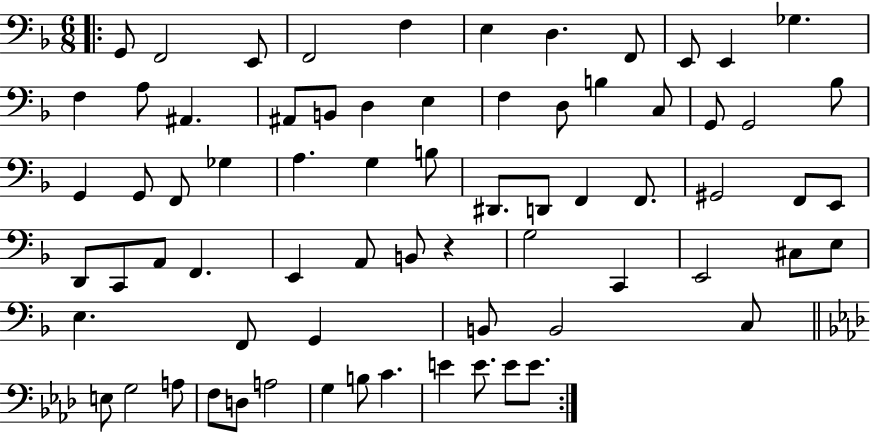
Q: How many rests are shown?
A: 1